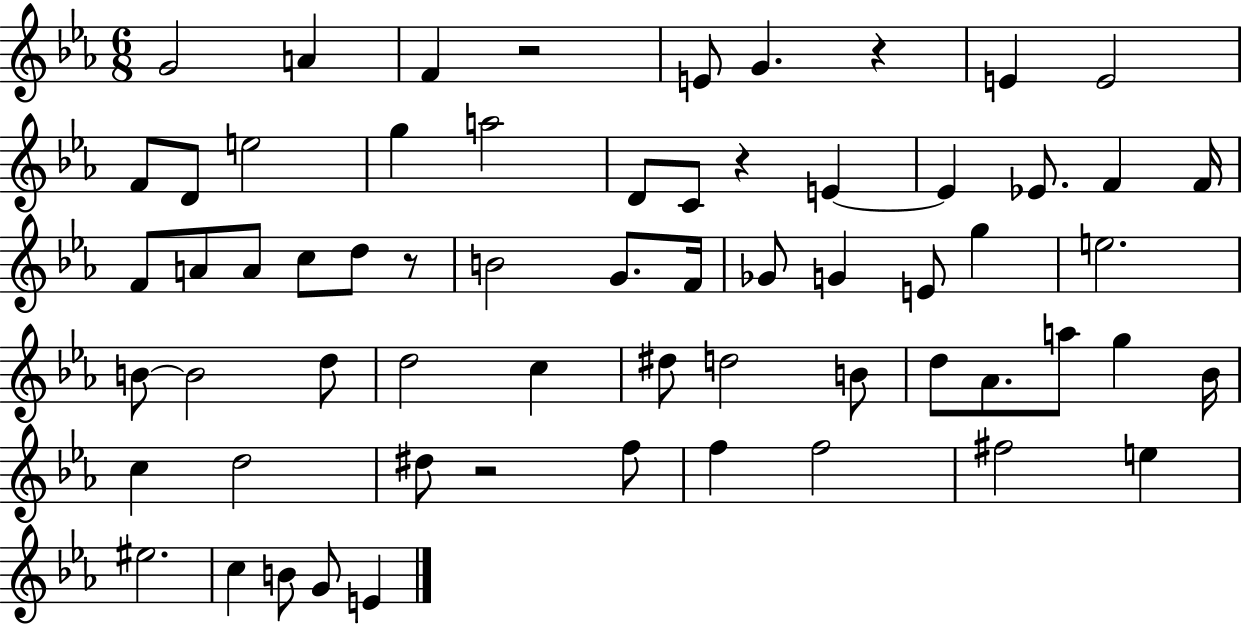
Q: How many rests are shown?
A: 5